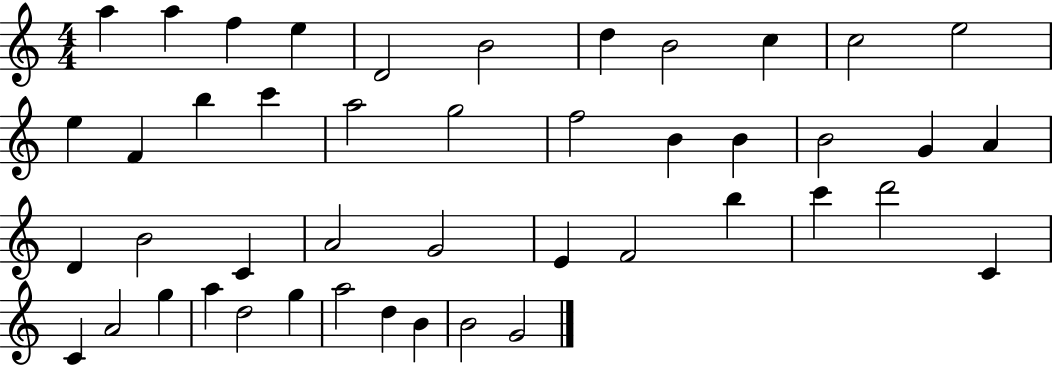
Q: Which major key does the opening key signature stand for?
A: C major